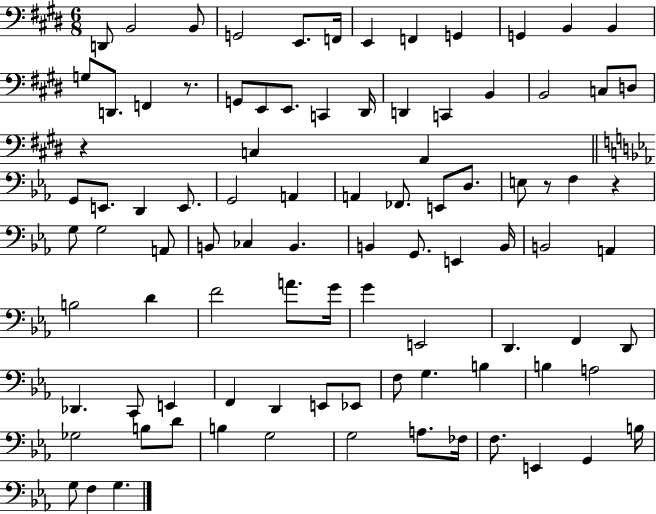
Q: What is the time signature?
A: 6/8